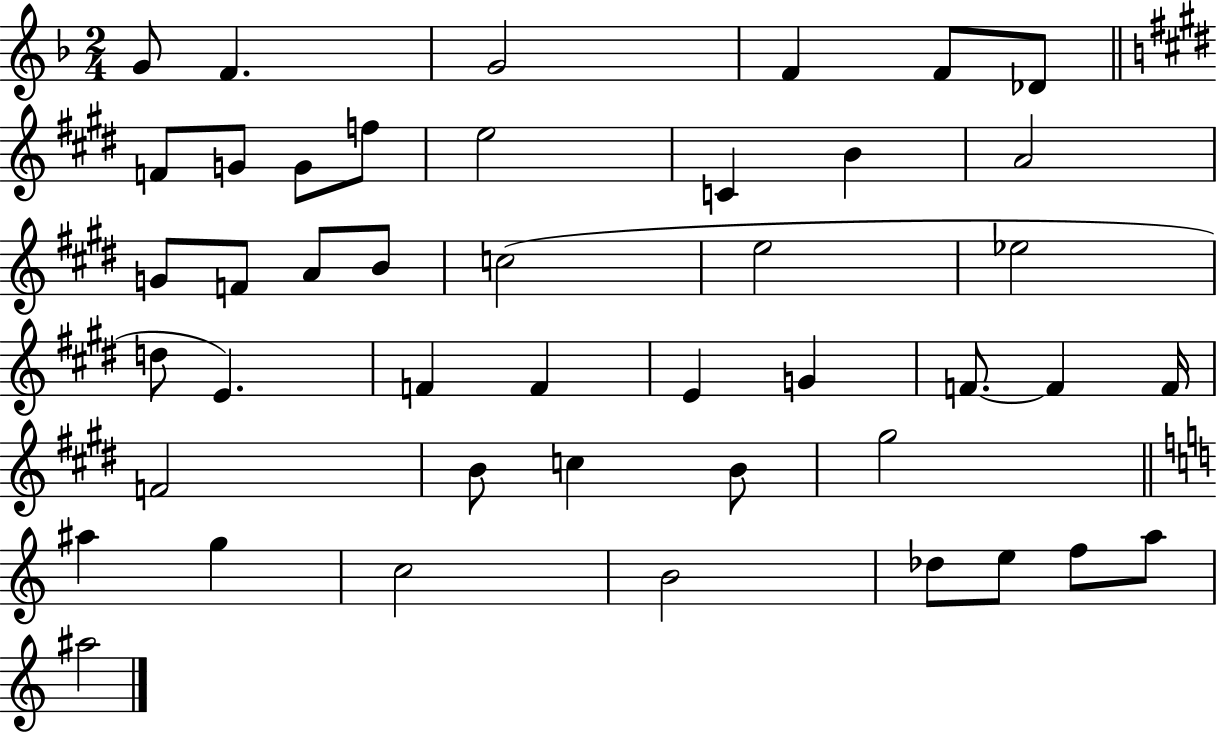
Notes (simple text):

G4/e F4/q. G4/h F4/q F4/e Db4/e F4/e G4/e G4/e F5/e E5/h C4/q B4/q A4/h G4/e F4/e A4/e B4/e C5/h E5/h Eb5/h D5/e E4/q. F4/q F4/q E4/q G4/q F4/e. F4/q F4/s F4/h B4/e C5/q B4/e G#5/h A#5/q G5/q C5/h B4/h Db5/e E5/e F5/e A5/e A#5/h